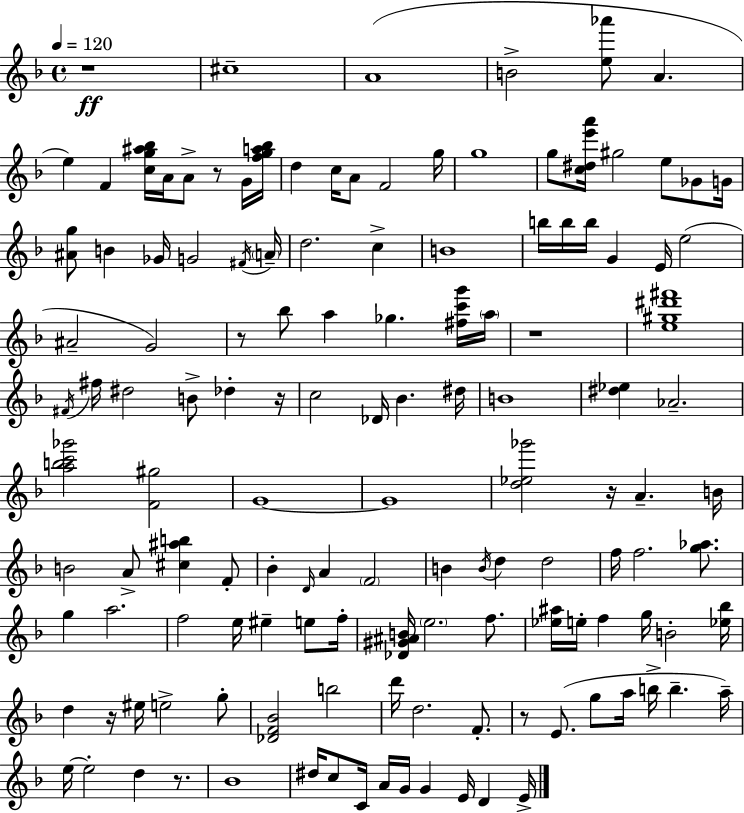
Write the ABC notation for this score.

X:1
T:
M:C
L:1/8
Q:1/4=120
K:Dm
!ff!z8 | !tenuto!^c8 | (A8 | !accent!=B4 [e_a'] =A3 |
e2) F2 [cg^ab]/2 =A/2 !accent!=A z G/2 [fg=ab]/2 | d2 c/2 A F4 g/2 | g8 | g [c^de'a']/2 ^g4 e _G =G/2 |
[^Ag] =B2 _G/2 =G4 {/^F/2} !tenuto!=A/2 | d6 !accent!c2 | =B8 | =b/2 =b/2 =b/2 G2 E/2 (e4 |
!tenuto!^A4 G4) | z b a2 _g3 [^fc'=g']/2 a/2 | z8 | [e^g^d'^f']8 |
{/^F/2} ^f/2 ^d4 !accent!=B ._d2 z/2 | c4 _D/2 B3 ^d/2 | =B8 | [^d_e]2 !tenuto!_A6 |
[a=bc'_g']4 [F^g]4 | G8- | G8 | [d_e_g']4 z/2 !tenuto!A3 =B/2 |
=B4 !accent!A [^c^a=b]2 .F | .B2 {D/2} A2 F4 | =B2 {/=B/2} d2 d4 | f/2 f6 [g_a]3/2 |
g2 a6 | f4 e/2 !tenuto!^e2 =e .f/2 | [_D^G^A=B]/2 e6 f3/2 | [_e^a]/2 .=e/2 f2 g/2 .=B4 [_e_b]/2 |
d2 z/2 ^e/2 !accent!=e4 .g | [_DFB]4 =b4 | d'/2 d6 .F3/2 | z (E3/2 g a/2 !accent!=b/2 !tenuto!=b3 !tenuto!a/2) |
e/2- .e4 d2 z3/2 | B8 | ^d/2 c C/2 A/2 G/2 G2 E/2 =D2 !accent!E/2 |]